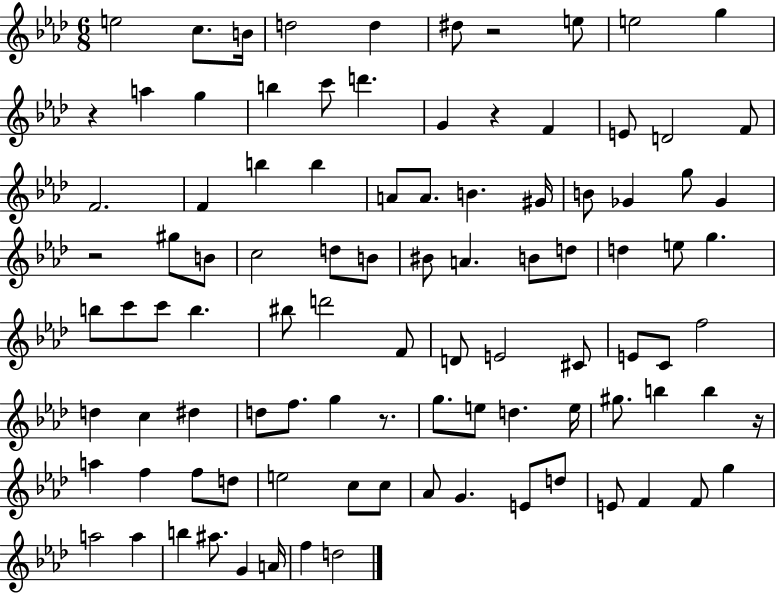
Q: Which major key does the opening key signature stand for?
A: Ab major